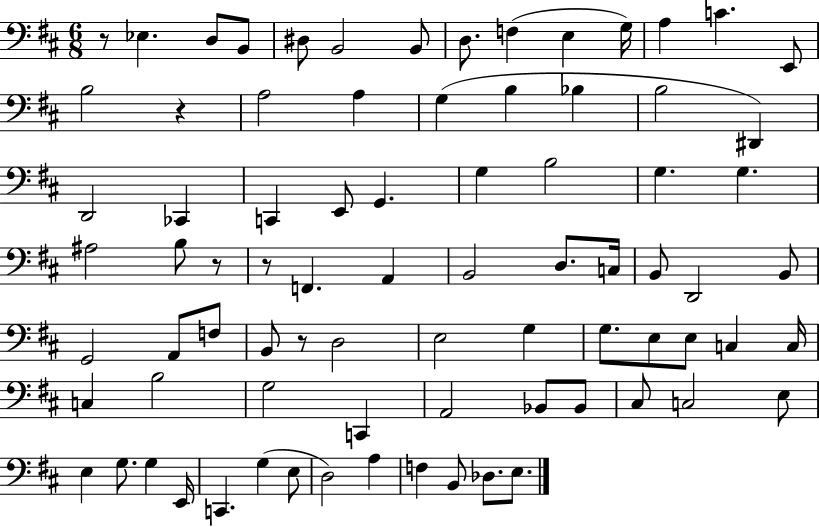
X:1
T:
M:6/8
L:1/8
K:D clef=bass
z _E,3 D, B,, | ^D, B,,4 B,, | D,3/2 (=F,2 E,2 G,/2) | A,2 =C3 E,, |
B,4 z2 | A,4 A,2 | (G,2 B,2 _B,2 | B,4 ^D,,2) |
D,,4 _C,,2 | =C,,2 E,, G,,3 | G,2 B,4 | G,3 G,3 |
^A,4 B, z | z =F,,3 A,,2 | B,,4 D,3/2 =C,/2 | B,, D,,4 B,, |
G,,4 A,, =F, | B,, z D,4 | E,4 G,2 | G,3/2 E, E, =C,2 =C,/2 |
=C,2 B,4 | G,4 =C,,2 | A,,4 _B,, _B,, | C, =C,4 E, |
E,2 G,3/2 G,2 E,,/2 | =C,,3 (G,2 E, | D,4) A,2 | =F,2 B,, _D,3/2 E,3/2 |]